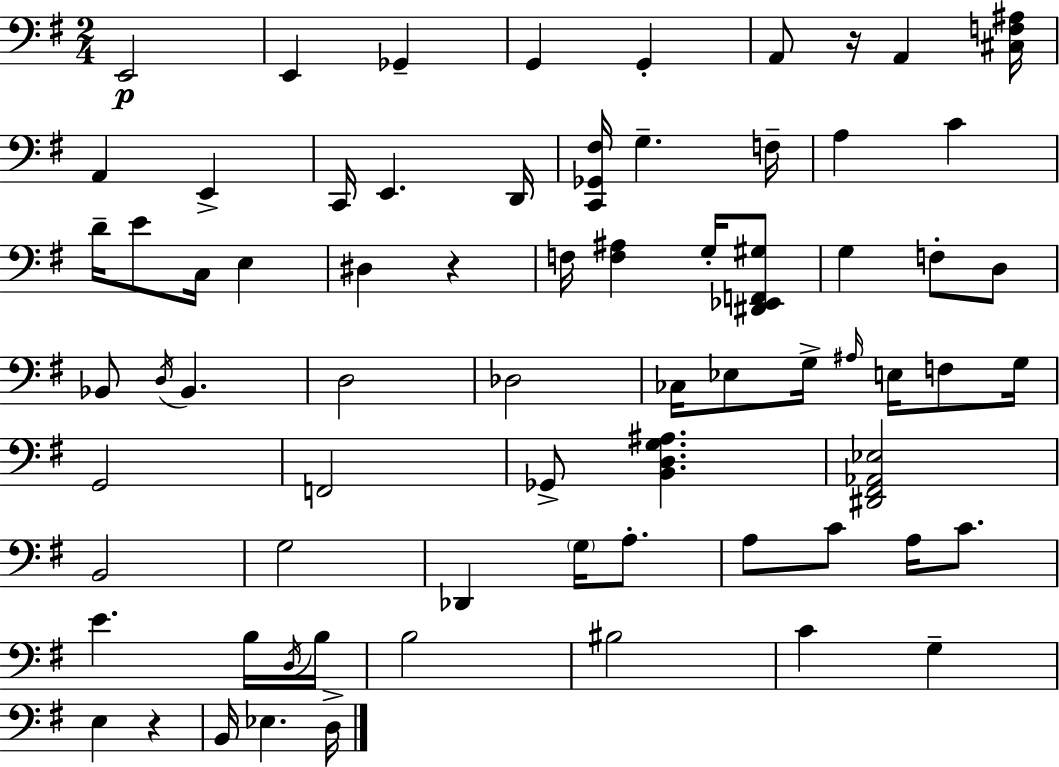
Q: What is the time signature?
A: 2/4